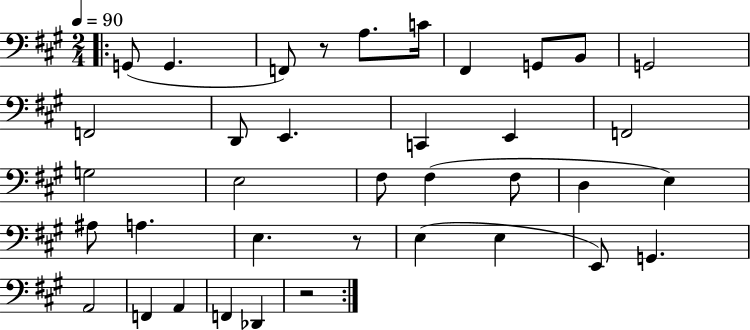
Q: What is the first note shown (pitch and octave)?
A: G2